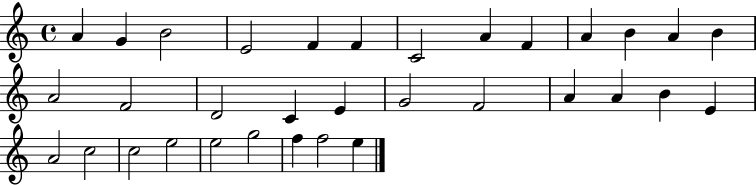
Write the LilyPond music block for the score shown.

{
  \clef treble
  \time 4/4
  \defaultTimeSignature
  \key c \major
  a'4 g'4 b'2 | e'2 f'4 f'4 | c'2 a'4 f'4 | a'4 b'4 a'4 b'4 | \break a'2 f'2 | d'2 c'4 e'4 | g'2 f'2 | a'4 a'4 b'4 e'4 | \break a'2 c''2 | c''2 e''2 | e''2 g''2 | f''4 f''2 e''4 | \break \bar "|."
}